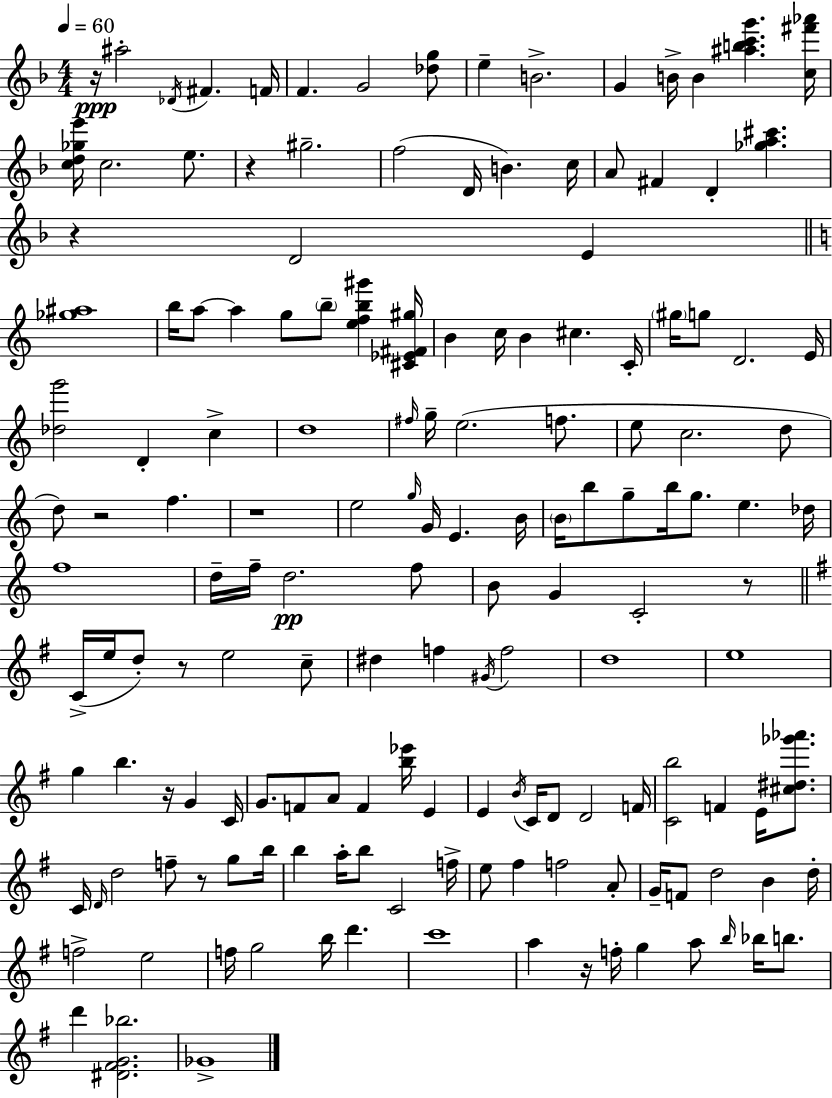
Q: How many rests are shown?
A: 10